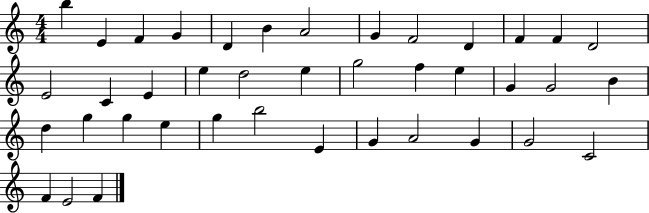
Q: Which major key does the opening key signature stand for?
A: C major